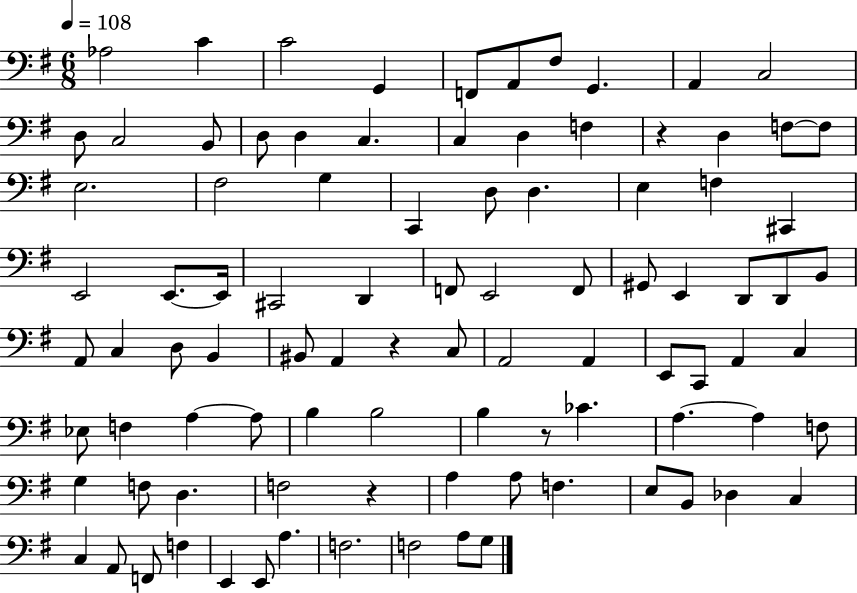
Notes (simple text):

Ab3/h C4/q C4/h G2/q F2/e A2/e F#3/e G2/q. A2/q C3/h D3/e C3/h B2/e D3/e D3/q C3/q. C3/q D3/q F3/q R/q D3/q F3/e F3/e E3/h. F#3/h G3/q C2/q D3/e D3/q. E3/q F3/q C#2/q E2/h E2/e. E2/s C#2/h D2/q F2/e E2/h F2/e G#2/e E2/q D2/e D2/e B2/e A2/e C3/q D3/e B2/q B#2/e A2/q R/q C3/e A2/h A2/q E2/e C2/e A2/q C3/q Eb3/e F3/q A3/q A3/e B3/q B3/h B3/q R/e Cb4/q. A3/q. A3/q F3/e G3/q F3/e D3/q. F3/h R/q A3/q A3/e F3/q. E3/e B2/e Db3/q C3/q C3/q A2/e F2/e F3/q E2/q E2/e A3/q. F3/h. F3/h A3/e G3/e